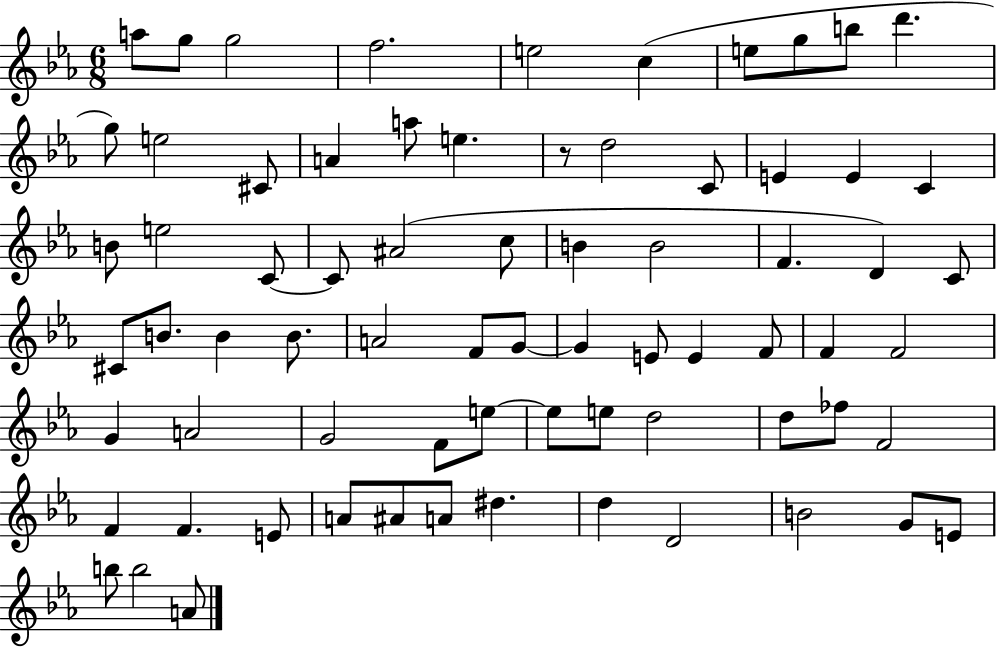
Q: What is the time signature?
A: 6/8